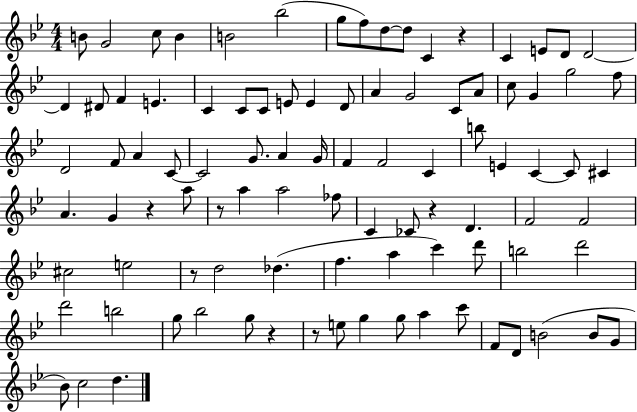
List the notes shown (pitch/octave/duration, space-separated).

B4/e G4/h C5/e B4/q B4/h Bb5/h G5/e F5/e D5/e D5/e C4/q R/q C4/q E4/e D4/e D4/h D4/q D#4/e F4/q E4/q. C4/q C4/e C4/e E4/e E4/q D4/e A4/q G4/h C4/e A4/e C5/e G4/q G5/h F5/e D4/h F4/e A4/q C4/e C4/h G4/e. A4/q G4/s F4/q F4/h C4/q B5/e E4/q C4/q C4/e C#4/q A4/q. G4/q R/q A5/e R/e A5/q A5/h Fb5/e C4/q Cb4/e R/q D4/q. F4/h F4/h C#5/h E5/h R/e D5/h Db5/q. F5/q. A5/q C6/q D6/e B5/h D6/h D6/h B5/h G5/e Bb5/h G5/e R/q R/e E5/e G5/q G5/e A5/q C6/e F4/e D4/e B4/h B4/e G4/e Bb4/e C5/h D5/q.